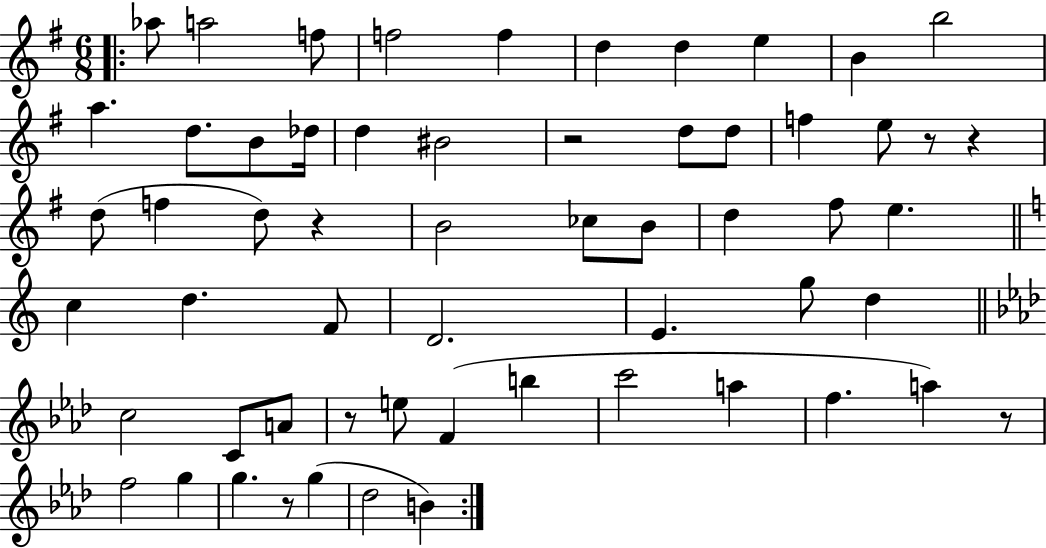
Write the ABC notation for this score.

X:1
T:
M:6/8
L:1/8
K:G
|: _a =a4 =f | =f4 =f2 | d2 d2 e2 | B2 b4 |
a3 d3/2 B _d/2 | d2 ^B4 | z4 d d | =f2 e z z2 |
(d =f2 d) z2 | B4 _c B | d2 f e3 ||
K:Am
c2 d3 F | D6 | E3 g d2 ||
K:Fm
c4 C =A | z =e (F2 =b2 | c'4 =a2 | f3 =a2) z |
f4 g2 | g3 z (g2 | d4 =B2) :|